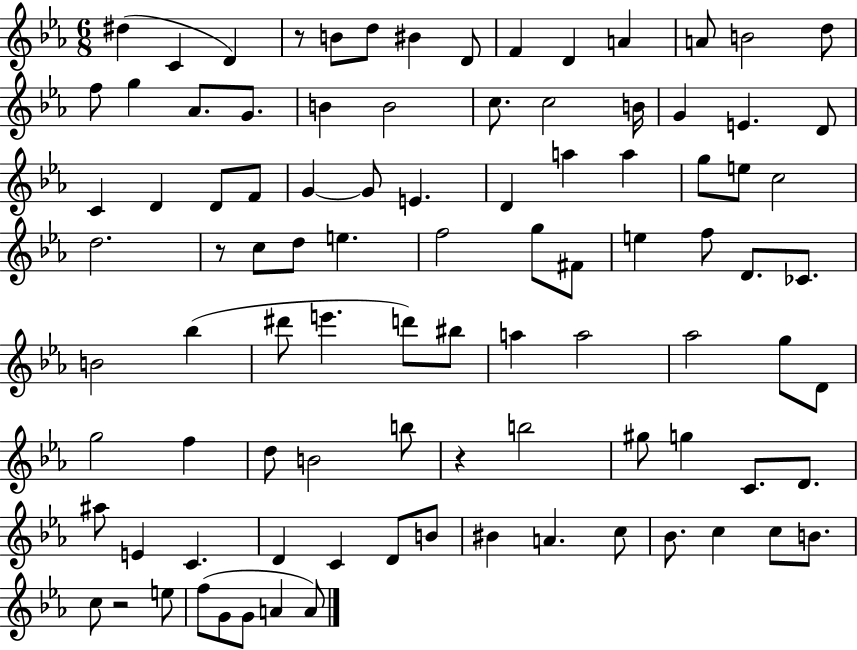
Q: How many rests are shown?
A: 4